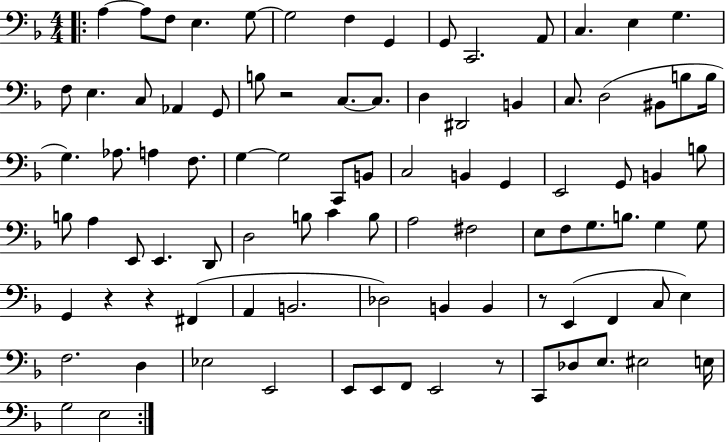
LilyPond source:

{
  \clef bass
  \numericTimeSignature
  \time 4/4
  \key f \major
  \repeat volta 2 { \bar ".|:" a4~ a8 f8 e4. g8~ | g2 f4 g,4 | g,8 c,2. a,8 | c4. e4 g4. | \break f8 e4. c8 aes,4 g,8 | b8 r2 c8.~ c8. | d4 dis,2 b,4 | c8. d2( bis,8 b8 b16 | \break g4.) aes8. a4 f8. | g4~ g2 c,8 b,8 | c2 b,4 g,4 | e,2 g,8 b,4 b8 | \break b8 a4 e,8 e,4. d,8 | d2 b8 c'4 b8 | a2 fis2 | e8 f8 g8. b8. g4 g8 | \break g,4 r4 r4 fis,4( | a,4 b,2. | des2) b,4 b,4 | r8 e,4( f,4 c8 e4) | \break f2. d4 | ees2 e,2 | e,8 e,8 f,8 e,2 r8 | c,8 des8 e8. eis2 e16 | \break g2 e2 | }
}